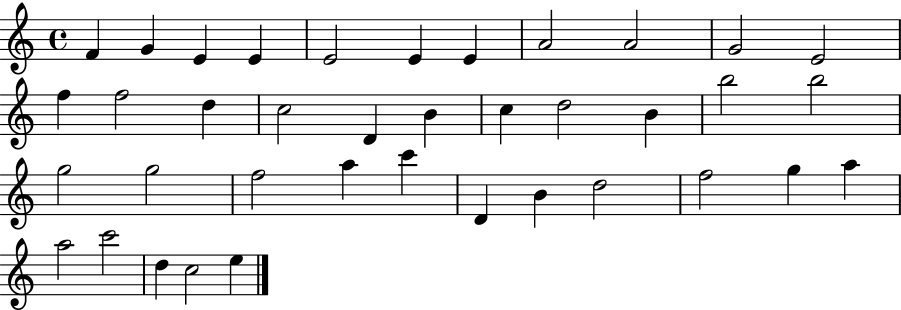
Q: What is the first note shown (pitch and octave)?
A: F4